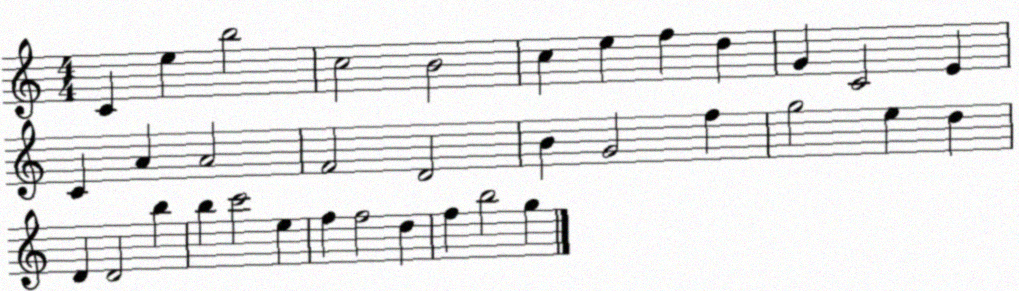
X:1
T:
M:4/4
L:1/8
K:C
C2 e2 b4 | c4 B4 | c2 e2 f2 d2 | G2 C4 E2 |
C2 A2 A4 | F4 D4 | B2 G4 f2 | g4 e2 d2 |
D2 D4 b2 | b2 c'4 e2 | f2 f4 d2 | f2 b4 g2 |]